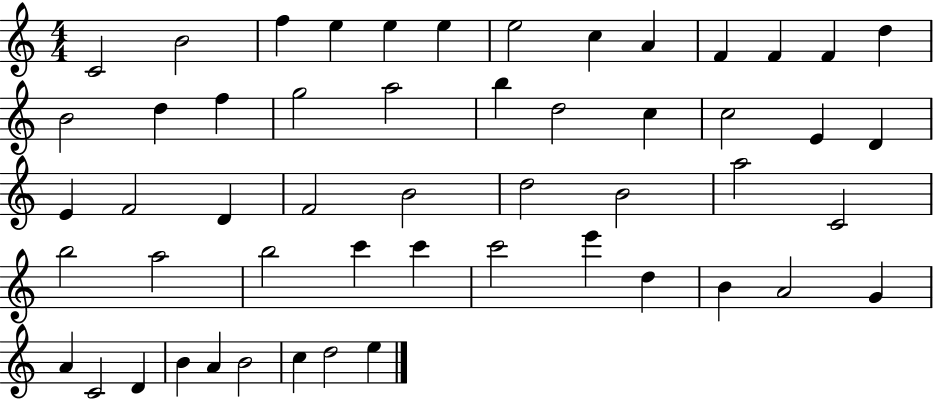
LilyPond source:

{
  \clef treble
  \numericTimeSignature
  \time 4/4
  \key c \major
  c'2 b'2 | f''4 e''4 e''4 e''4 | e''2 c''4 a'4 | f'4 f'4 f'4 d''4 | \break b'2 d''4 f''4 | g''2 a''2 | b''4 d''2 c''4 | c''2 e'4 d'4 | \break e'4 f'2 d'4 | f'2 b'2 | d''2 b'2 | a''2 c'2 | \break b''2 a''2 | b''2 c'''4 c'''4 | c'''2 e'''4 d''4 | b'4 a'2 g'4 | \break a'4 c'2 d'4 | b'4 a'4 b'2 | c''4 d''2 e''4 | \bar "|."
}